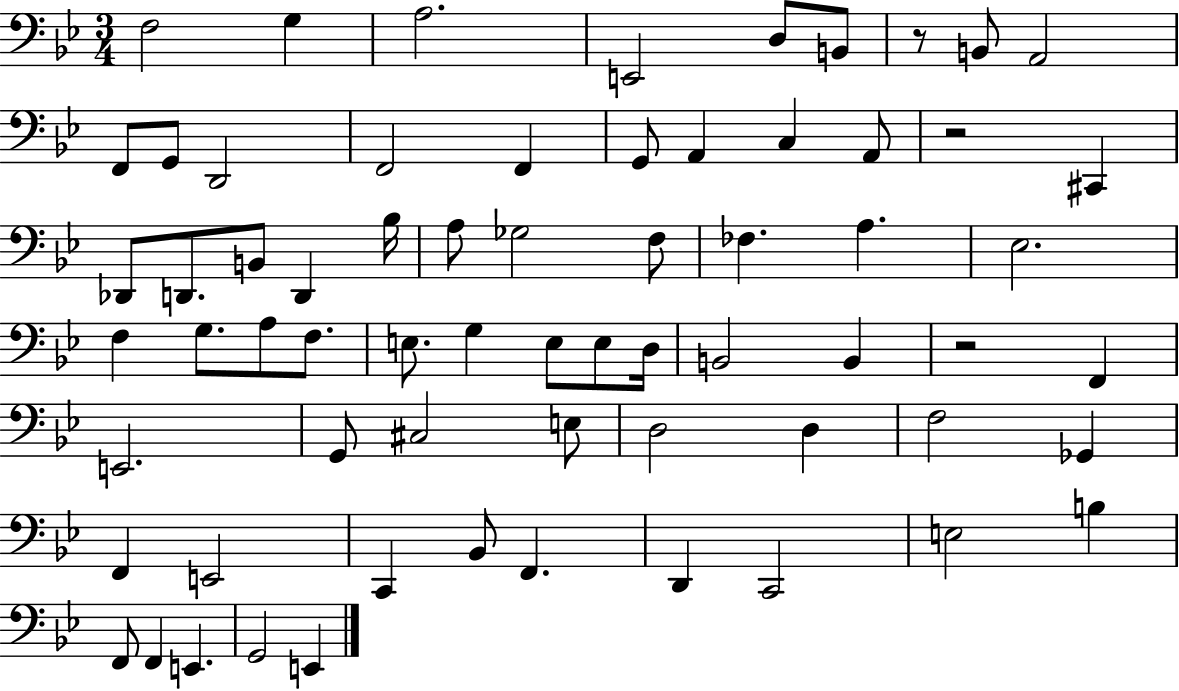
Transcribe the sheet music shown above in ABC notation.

X:1
T:
M:3/4
L:1/8
K:Bb clef=bass
F,4 G,2 | A,6 | =E,,4 D, =B,, | z =B,, A,,4 |
F,, G,, D,,4 | F,,4 F,,2 | G,, A,,2 C,2 A,, | z4 ^C,,2 |
_D,, =D,,3/2 =B,, =D,,2 _B,/2 | A, _G,4 F, | _F,3 A,3 | E,6 |
F,2 G,3/2 A, F,3/2 | =E,3/2 G,2 =E, =E, D,/2 | =B,,4 =B,,2 | z4 F,,2 |
=E,,6 | G,, ^C,4 =E, | D,4 D,2 | F,4 _G,,2 |
F,,2 =E,,4 | C,,2 B,, F,,3 | D,,2 C,,4 | =E,4 =B,2 |
F,, F,,2 =E,,3 | G,,4 =E,,2 |]